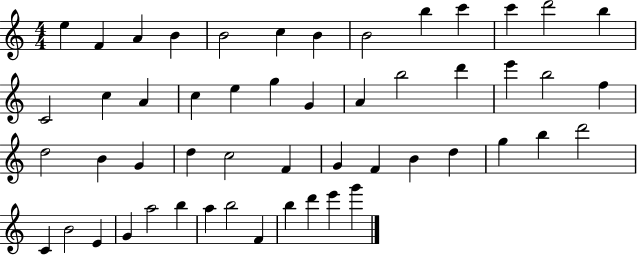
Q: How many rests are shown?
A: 0